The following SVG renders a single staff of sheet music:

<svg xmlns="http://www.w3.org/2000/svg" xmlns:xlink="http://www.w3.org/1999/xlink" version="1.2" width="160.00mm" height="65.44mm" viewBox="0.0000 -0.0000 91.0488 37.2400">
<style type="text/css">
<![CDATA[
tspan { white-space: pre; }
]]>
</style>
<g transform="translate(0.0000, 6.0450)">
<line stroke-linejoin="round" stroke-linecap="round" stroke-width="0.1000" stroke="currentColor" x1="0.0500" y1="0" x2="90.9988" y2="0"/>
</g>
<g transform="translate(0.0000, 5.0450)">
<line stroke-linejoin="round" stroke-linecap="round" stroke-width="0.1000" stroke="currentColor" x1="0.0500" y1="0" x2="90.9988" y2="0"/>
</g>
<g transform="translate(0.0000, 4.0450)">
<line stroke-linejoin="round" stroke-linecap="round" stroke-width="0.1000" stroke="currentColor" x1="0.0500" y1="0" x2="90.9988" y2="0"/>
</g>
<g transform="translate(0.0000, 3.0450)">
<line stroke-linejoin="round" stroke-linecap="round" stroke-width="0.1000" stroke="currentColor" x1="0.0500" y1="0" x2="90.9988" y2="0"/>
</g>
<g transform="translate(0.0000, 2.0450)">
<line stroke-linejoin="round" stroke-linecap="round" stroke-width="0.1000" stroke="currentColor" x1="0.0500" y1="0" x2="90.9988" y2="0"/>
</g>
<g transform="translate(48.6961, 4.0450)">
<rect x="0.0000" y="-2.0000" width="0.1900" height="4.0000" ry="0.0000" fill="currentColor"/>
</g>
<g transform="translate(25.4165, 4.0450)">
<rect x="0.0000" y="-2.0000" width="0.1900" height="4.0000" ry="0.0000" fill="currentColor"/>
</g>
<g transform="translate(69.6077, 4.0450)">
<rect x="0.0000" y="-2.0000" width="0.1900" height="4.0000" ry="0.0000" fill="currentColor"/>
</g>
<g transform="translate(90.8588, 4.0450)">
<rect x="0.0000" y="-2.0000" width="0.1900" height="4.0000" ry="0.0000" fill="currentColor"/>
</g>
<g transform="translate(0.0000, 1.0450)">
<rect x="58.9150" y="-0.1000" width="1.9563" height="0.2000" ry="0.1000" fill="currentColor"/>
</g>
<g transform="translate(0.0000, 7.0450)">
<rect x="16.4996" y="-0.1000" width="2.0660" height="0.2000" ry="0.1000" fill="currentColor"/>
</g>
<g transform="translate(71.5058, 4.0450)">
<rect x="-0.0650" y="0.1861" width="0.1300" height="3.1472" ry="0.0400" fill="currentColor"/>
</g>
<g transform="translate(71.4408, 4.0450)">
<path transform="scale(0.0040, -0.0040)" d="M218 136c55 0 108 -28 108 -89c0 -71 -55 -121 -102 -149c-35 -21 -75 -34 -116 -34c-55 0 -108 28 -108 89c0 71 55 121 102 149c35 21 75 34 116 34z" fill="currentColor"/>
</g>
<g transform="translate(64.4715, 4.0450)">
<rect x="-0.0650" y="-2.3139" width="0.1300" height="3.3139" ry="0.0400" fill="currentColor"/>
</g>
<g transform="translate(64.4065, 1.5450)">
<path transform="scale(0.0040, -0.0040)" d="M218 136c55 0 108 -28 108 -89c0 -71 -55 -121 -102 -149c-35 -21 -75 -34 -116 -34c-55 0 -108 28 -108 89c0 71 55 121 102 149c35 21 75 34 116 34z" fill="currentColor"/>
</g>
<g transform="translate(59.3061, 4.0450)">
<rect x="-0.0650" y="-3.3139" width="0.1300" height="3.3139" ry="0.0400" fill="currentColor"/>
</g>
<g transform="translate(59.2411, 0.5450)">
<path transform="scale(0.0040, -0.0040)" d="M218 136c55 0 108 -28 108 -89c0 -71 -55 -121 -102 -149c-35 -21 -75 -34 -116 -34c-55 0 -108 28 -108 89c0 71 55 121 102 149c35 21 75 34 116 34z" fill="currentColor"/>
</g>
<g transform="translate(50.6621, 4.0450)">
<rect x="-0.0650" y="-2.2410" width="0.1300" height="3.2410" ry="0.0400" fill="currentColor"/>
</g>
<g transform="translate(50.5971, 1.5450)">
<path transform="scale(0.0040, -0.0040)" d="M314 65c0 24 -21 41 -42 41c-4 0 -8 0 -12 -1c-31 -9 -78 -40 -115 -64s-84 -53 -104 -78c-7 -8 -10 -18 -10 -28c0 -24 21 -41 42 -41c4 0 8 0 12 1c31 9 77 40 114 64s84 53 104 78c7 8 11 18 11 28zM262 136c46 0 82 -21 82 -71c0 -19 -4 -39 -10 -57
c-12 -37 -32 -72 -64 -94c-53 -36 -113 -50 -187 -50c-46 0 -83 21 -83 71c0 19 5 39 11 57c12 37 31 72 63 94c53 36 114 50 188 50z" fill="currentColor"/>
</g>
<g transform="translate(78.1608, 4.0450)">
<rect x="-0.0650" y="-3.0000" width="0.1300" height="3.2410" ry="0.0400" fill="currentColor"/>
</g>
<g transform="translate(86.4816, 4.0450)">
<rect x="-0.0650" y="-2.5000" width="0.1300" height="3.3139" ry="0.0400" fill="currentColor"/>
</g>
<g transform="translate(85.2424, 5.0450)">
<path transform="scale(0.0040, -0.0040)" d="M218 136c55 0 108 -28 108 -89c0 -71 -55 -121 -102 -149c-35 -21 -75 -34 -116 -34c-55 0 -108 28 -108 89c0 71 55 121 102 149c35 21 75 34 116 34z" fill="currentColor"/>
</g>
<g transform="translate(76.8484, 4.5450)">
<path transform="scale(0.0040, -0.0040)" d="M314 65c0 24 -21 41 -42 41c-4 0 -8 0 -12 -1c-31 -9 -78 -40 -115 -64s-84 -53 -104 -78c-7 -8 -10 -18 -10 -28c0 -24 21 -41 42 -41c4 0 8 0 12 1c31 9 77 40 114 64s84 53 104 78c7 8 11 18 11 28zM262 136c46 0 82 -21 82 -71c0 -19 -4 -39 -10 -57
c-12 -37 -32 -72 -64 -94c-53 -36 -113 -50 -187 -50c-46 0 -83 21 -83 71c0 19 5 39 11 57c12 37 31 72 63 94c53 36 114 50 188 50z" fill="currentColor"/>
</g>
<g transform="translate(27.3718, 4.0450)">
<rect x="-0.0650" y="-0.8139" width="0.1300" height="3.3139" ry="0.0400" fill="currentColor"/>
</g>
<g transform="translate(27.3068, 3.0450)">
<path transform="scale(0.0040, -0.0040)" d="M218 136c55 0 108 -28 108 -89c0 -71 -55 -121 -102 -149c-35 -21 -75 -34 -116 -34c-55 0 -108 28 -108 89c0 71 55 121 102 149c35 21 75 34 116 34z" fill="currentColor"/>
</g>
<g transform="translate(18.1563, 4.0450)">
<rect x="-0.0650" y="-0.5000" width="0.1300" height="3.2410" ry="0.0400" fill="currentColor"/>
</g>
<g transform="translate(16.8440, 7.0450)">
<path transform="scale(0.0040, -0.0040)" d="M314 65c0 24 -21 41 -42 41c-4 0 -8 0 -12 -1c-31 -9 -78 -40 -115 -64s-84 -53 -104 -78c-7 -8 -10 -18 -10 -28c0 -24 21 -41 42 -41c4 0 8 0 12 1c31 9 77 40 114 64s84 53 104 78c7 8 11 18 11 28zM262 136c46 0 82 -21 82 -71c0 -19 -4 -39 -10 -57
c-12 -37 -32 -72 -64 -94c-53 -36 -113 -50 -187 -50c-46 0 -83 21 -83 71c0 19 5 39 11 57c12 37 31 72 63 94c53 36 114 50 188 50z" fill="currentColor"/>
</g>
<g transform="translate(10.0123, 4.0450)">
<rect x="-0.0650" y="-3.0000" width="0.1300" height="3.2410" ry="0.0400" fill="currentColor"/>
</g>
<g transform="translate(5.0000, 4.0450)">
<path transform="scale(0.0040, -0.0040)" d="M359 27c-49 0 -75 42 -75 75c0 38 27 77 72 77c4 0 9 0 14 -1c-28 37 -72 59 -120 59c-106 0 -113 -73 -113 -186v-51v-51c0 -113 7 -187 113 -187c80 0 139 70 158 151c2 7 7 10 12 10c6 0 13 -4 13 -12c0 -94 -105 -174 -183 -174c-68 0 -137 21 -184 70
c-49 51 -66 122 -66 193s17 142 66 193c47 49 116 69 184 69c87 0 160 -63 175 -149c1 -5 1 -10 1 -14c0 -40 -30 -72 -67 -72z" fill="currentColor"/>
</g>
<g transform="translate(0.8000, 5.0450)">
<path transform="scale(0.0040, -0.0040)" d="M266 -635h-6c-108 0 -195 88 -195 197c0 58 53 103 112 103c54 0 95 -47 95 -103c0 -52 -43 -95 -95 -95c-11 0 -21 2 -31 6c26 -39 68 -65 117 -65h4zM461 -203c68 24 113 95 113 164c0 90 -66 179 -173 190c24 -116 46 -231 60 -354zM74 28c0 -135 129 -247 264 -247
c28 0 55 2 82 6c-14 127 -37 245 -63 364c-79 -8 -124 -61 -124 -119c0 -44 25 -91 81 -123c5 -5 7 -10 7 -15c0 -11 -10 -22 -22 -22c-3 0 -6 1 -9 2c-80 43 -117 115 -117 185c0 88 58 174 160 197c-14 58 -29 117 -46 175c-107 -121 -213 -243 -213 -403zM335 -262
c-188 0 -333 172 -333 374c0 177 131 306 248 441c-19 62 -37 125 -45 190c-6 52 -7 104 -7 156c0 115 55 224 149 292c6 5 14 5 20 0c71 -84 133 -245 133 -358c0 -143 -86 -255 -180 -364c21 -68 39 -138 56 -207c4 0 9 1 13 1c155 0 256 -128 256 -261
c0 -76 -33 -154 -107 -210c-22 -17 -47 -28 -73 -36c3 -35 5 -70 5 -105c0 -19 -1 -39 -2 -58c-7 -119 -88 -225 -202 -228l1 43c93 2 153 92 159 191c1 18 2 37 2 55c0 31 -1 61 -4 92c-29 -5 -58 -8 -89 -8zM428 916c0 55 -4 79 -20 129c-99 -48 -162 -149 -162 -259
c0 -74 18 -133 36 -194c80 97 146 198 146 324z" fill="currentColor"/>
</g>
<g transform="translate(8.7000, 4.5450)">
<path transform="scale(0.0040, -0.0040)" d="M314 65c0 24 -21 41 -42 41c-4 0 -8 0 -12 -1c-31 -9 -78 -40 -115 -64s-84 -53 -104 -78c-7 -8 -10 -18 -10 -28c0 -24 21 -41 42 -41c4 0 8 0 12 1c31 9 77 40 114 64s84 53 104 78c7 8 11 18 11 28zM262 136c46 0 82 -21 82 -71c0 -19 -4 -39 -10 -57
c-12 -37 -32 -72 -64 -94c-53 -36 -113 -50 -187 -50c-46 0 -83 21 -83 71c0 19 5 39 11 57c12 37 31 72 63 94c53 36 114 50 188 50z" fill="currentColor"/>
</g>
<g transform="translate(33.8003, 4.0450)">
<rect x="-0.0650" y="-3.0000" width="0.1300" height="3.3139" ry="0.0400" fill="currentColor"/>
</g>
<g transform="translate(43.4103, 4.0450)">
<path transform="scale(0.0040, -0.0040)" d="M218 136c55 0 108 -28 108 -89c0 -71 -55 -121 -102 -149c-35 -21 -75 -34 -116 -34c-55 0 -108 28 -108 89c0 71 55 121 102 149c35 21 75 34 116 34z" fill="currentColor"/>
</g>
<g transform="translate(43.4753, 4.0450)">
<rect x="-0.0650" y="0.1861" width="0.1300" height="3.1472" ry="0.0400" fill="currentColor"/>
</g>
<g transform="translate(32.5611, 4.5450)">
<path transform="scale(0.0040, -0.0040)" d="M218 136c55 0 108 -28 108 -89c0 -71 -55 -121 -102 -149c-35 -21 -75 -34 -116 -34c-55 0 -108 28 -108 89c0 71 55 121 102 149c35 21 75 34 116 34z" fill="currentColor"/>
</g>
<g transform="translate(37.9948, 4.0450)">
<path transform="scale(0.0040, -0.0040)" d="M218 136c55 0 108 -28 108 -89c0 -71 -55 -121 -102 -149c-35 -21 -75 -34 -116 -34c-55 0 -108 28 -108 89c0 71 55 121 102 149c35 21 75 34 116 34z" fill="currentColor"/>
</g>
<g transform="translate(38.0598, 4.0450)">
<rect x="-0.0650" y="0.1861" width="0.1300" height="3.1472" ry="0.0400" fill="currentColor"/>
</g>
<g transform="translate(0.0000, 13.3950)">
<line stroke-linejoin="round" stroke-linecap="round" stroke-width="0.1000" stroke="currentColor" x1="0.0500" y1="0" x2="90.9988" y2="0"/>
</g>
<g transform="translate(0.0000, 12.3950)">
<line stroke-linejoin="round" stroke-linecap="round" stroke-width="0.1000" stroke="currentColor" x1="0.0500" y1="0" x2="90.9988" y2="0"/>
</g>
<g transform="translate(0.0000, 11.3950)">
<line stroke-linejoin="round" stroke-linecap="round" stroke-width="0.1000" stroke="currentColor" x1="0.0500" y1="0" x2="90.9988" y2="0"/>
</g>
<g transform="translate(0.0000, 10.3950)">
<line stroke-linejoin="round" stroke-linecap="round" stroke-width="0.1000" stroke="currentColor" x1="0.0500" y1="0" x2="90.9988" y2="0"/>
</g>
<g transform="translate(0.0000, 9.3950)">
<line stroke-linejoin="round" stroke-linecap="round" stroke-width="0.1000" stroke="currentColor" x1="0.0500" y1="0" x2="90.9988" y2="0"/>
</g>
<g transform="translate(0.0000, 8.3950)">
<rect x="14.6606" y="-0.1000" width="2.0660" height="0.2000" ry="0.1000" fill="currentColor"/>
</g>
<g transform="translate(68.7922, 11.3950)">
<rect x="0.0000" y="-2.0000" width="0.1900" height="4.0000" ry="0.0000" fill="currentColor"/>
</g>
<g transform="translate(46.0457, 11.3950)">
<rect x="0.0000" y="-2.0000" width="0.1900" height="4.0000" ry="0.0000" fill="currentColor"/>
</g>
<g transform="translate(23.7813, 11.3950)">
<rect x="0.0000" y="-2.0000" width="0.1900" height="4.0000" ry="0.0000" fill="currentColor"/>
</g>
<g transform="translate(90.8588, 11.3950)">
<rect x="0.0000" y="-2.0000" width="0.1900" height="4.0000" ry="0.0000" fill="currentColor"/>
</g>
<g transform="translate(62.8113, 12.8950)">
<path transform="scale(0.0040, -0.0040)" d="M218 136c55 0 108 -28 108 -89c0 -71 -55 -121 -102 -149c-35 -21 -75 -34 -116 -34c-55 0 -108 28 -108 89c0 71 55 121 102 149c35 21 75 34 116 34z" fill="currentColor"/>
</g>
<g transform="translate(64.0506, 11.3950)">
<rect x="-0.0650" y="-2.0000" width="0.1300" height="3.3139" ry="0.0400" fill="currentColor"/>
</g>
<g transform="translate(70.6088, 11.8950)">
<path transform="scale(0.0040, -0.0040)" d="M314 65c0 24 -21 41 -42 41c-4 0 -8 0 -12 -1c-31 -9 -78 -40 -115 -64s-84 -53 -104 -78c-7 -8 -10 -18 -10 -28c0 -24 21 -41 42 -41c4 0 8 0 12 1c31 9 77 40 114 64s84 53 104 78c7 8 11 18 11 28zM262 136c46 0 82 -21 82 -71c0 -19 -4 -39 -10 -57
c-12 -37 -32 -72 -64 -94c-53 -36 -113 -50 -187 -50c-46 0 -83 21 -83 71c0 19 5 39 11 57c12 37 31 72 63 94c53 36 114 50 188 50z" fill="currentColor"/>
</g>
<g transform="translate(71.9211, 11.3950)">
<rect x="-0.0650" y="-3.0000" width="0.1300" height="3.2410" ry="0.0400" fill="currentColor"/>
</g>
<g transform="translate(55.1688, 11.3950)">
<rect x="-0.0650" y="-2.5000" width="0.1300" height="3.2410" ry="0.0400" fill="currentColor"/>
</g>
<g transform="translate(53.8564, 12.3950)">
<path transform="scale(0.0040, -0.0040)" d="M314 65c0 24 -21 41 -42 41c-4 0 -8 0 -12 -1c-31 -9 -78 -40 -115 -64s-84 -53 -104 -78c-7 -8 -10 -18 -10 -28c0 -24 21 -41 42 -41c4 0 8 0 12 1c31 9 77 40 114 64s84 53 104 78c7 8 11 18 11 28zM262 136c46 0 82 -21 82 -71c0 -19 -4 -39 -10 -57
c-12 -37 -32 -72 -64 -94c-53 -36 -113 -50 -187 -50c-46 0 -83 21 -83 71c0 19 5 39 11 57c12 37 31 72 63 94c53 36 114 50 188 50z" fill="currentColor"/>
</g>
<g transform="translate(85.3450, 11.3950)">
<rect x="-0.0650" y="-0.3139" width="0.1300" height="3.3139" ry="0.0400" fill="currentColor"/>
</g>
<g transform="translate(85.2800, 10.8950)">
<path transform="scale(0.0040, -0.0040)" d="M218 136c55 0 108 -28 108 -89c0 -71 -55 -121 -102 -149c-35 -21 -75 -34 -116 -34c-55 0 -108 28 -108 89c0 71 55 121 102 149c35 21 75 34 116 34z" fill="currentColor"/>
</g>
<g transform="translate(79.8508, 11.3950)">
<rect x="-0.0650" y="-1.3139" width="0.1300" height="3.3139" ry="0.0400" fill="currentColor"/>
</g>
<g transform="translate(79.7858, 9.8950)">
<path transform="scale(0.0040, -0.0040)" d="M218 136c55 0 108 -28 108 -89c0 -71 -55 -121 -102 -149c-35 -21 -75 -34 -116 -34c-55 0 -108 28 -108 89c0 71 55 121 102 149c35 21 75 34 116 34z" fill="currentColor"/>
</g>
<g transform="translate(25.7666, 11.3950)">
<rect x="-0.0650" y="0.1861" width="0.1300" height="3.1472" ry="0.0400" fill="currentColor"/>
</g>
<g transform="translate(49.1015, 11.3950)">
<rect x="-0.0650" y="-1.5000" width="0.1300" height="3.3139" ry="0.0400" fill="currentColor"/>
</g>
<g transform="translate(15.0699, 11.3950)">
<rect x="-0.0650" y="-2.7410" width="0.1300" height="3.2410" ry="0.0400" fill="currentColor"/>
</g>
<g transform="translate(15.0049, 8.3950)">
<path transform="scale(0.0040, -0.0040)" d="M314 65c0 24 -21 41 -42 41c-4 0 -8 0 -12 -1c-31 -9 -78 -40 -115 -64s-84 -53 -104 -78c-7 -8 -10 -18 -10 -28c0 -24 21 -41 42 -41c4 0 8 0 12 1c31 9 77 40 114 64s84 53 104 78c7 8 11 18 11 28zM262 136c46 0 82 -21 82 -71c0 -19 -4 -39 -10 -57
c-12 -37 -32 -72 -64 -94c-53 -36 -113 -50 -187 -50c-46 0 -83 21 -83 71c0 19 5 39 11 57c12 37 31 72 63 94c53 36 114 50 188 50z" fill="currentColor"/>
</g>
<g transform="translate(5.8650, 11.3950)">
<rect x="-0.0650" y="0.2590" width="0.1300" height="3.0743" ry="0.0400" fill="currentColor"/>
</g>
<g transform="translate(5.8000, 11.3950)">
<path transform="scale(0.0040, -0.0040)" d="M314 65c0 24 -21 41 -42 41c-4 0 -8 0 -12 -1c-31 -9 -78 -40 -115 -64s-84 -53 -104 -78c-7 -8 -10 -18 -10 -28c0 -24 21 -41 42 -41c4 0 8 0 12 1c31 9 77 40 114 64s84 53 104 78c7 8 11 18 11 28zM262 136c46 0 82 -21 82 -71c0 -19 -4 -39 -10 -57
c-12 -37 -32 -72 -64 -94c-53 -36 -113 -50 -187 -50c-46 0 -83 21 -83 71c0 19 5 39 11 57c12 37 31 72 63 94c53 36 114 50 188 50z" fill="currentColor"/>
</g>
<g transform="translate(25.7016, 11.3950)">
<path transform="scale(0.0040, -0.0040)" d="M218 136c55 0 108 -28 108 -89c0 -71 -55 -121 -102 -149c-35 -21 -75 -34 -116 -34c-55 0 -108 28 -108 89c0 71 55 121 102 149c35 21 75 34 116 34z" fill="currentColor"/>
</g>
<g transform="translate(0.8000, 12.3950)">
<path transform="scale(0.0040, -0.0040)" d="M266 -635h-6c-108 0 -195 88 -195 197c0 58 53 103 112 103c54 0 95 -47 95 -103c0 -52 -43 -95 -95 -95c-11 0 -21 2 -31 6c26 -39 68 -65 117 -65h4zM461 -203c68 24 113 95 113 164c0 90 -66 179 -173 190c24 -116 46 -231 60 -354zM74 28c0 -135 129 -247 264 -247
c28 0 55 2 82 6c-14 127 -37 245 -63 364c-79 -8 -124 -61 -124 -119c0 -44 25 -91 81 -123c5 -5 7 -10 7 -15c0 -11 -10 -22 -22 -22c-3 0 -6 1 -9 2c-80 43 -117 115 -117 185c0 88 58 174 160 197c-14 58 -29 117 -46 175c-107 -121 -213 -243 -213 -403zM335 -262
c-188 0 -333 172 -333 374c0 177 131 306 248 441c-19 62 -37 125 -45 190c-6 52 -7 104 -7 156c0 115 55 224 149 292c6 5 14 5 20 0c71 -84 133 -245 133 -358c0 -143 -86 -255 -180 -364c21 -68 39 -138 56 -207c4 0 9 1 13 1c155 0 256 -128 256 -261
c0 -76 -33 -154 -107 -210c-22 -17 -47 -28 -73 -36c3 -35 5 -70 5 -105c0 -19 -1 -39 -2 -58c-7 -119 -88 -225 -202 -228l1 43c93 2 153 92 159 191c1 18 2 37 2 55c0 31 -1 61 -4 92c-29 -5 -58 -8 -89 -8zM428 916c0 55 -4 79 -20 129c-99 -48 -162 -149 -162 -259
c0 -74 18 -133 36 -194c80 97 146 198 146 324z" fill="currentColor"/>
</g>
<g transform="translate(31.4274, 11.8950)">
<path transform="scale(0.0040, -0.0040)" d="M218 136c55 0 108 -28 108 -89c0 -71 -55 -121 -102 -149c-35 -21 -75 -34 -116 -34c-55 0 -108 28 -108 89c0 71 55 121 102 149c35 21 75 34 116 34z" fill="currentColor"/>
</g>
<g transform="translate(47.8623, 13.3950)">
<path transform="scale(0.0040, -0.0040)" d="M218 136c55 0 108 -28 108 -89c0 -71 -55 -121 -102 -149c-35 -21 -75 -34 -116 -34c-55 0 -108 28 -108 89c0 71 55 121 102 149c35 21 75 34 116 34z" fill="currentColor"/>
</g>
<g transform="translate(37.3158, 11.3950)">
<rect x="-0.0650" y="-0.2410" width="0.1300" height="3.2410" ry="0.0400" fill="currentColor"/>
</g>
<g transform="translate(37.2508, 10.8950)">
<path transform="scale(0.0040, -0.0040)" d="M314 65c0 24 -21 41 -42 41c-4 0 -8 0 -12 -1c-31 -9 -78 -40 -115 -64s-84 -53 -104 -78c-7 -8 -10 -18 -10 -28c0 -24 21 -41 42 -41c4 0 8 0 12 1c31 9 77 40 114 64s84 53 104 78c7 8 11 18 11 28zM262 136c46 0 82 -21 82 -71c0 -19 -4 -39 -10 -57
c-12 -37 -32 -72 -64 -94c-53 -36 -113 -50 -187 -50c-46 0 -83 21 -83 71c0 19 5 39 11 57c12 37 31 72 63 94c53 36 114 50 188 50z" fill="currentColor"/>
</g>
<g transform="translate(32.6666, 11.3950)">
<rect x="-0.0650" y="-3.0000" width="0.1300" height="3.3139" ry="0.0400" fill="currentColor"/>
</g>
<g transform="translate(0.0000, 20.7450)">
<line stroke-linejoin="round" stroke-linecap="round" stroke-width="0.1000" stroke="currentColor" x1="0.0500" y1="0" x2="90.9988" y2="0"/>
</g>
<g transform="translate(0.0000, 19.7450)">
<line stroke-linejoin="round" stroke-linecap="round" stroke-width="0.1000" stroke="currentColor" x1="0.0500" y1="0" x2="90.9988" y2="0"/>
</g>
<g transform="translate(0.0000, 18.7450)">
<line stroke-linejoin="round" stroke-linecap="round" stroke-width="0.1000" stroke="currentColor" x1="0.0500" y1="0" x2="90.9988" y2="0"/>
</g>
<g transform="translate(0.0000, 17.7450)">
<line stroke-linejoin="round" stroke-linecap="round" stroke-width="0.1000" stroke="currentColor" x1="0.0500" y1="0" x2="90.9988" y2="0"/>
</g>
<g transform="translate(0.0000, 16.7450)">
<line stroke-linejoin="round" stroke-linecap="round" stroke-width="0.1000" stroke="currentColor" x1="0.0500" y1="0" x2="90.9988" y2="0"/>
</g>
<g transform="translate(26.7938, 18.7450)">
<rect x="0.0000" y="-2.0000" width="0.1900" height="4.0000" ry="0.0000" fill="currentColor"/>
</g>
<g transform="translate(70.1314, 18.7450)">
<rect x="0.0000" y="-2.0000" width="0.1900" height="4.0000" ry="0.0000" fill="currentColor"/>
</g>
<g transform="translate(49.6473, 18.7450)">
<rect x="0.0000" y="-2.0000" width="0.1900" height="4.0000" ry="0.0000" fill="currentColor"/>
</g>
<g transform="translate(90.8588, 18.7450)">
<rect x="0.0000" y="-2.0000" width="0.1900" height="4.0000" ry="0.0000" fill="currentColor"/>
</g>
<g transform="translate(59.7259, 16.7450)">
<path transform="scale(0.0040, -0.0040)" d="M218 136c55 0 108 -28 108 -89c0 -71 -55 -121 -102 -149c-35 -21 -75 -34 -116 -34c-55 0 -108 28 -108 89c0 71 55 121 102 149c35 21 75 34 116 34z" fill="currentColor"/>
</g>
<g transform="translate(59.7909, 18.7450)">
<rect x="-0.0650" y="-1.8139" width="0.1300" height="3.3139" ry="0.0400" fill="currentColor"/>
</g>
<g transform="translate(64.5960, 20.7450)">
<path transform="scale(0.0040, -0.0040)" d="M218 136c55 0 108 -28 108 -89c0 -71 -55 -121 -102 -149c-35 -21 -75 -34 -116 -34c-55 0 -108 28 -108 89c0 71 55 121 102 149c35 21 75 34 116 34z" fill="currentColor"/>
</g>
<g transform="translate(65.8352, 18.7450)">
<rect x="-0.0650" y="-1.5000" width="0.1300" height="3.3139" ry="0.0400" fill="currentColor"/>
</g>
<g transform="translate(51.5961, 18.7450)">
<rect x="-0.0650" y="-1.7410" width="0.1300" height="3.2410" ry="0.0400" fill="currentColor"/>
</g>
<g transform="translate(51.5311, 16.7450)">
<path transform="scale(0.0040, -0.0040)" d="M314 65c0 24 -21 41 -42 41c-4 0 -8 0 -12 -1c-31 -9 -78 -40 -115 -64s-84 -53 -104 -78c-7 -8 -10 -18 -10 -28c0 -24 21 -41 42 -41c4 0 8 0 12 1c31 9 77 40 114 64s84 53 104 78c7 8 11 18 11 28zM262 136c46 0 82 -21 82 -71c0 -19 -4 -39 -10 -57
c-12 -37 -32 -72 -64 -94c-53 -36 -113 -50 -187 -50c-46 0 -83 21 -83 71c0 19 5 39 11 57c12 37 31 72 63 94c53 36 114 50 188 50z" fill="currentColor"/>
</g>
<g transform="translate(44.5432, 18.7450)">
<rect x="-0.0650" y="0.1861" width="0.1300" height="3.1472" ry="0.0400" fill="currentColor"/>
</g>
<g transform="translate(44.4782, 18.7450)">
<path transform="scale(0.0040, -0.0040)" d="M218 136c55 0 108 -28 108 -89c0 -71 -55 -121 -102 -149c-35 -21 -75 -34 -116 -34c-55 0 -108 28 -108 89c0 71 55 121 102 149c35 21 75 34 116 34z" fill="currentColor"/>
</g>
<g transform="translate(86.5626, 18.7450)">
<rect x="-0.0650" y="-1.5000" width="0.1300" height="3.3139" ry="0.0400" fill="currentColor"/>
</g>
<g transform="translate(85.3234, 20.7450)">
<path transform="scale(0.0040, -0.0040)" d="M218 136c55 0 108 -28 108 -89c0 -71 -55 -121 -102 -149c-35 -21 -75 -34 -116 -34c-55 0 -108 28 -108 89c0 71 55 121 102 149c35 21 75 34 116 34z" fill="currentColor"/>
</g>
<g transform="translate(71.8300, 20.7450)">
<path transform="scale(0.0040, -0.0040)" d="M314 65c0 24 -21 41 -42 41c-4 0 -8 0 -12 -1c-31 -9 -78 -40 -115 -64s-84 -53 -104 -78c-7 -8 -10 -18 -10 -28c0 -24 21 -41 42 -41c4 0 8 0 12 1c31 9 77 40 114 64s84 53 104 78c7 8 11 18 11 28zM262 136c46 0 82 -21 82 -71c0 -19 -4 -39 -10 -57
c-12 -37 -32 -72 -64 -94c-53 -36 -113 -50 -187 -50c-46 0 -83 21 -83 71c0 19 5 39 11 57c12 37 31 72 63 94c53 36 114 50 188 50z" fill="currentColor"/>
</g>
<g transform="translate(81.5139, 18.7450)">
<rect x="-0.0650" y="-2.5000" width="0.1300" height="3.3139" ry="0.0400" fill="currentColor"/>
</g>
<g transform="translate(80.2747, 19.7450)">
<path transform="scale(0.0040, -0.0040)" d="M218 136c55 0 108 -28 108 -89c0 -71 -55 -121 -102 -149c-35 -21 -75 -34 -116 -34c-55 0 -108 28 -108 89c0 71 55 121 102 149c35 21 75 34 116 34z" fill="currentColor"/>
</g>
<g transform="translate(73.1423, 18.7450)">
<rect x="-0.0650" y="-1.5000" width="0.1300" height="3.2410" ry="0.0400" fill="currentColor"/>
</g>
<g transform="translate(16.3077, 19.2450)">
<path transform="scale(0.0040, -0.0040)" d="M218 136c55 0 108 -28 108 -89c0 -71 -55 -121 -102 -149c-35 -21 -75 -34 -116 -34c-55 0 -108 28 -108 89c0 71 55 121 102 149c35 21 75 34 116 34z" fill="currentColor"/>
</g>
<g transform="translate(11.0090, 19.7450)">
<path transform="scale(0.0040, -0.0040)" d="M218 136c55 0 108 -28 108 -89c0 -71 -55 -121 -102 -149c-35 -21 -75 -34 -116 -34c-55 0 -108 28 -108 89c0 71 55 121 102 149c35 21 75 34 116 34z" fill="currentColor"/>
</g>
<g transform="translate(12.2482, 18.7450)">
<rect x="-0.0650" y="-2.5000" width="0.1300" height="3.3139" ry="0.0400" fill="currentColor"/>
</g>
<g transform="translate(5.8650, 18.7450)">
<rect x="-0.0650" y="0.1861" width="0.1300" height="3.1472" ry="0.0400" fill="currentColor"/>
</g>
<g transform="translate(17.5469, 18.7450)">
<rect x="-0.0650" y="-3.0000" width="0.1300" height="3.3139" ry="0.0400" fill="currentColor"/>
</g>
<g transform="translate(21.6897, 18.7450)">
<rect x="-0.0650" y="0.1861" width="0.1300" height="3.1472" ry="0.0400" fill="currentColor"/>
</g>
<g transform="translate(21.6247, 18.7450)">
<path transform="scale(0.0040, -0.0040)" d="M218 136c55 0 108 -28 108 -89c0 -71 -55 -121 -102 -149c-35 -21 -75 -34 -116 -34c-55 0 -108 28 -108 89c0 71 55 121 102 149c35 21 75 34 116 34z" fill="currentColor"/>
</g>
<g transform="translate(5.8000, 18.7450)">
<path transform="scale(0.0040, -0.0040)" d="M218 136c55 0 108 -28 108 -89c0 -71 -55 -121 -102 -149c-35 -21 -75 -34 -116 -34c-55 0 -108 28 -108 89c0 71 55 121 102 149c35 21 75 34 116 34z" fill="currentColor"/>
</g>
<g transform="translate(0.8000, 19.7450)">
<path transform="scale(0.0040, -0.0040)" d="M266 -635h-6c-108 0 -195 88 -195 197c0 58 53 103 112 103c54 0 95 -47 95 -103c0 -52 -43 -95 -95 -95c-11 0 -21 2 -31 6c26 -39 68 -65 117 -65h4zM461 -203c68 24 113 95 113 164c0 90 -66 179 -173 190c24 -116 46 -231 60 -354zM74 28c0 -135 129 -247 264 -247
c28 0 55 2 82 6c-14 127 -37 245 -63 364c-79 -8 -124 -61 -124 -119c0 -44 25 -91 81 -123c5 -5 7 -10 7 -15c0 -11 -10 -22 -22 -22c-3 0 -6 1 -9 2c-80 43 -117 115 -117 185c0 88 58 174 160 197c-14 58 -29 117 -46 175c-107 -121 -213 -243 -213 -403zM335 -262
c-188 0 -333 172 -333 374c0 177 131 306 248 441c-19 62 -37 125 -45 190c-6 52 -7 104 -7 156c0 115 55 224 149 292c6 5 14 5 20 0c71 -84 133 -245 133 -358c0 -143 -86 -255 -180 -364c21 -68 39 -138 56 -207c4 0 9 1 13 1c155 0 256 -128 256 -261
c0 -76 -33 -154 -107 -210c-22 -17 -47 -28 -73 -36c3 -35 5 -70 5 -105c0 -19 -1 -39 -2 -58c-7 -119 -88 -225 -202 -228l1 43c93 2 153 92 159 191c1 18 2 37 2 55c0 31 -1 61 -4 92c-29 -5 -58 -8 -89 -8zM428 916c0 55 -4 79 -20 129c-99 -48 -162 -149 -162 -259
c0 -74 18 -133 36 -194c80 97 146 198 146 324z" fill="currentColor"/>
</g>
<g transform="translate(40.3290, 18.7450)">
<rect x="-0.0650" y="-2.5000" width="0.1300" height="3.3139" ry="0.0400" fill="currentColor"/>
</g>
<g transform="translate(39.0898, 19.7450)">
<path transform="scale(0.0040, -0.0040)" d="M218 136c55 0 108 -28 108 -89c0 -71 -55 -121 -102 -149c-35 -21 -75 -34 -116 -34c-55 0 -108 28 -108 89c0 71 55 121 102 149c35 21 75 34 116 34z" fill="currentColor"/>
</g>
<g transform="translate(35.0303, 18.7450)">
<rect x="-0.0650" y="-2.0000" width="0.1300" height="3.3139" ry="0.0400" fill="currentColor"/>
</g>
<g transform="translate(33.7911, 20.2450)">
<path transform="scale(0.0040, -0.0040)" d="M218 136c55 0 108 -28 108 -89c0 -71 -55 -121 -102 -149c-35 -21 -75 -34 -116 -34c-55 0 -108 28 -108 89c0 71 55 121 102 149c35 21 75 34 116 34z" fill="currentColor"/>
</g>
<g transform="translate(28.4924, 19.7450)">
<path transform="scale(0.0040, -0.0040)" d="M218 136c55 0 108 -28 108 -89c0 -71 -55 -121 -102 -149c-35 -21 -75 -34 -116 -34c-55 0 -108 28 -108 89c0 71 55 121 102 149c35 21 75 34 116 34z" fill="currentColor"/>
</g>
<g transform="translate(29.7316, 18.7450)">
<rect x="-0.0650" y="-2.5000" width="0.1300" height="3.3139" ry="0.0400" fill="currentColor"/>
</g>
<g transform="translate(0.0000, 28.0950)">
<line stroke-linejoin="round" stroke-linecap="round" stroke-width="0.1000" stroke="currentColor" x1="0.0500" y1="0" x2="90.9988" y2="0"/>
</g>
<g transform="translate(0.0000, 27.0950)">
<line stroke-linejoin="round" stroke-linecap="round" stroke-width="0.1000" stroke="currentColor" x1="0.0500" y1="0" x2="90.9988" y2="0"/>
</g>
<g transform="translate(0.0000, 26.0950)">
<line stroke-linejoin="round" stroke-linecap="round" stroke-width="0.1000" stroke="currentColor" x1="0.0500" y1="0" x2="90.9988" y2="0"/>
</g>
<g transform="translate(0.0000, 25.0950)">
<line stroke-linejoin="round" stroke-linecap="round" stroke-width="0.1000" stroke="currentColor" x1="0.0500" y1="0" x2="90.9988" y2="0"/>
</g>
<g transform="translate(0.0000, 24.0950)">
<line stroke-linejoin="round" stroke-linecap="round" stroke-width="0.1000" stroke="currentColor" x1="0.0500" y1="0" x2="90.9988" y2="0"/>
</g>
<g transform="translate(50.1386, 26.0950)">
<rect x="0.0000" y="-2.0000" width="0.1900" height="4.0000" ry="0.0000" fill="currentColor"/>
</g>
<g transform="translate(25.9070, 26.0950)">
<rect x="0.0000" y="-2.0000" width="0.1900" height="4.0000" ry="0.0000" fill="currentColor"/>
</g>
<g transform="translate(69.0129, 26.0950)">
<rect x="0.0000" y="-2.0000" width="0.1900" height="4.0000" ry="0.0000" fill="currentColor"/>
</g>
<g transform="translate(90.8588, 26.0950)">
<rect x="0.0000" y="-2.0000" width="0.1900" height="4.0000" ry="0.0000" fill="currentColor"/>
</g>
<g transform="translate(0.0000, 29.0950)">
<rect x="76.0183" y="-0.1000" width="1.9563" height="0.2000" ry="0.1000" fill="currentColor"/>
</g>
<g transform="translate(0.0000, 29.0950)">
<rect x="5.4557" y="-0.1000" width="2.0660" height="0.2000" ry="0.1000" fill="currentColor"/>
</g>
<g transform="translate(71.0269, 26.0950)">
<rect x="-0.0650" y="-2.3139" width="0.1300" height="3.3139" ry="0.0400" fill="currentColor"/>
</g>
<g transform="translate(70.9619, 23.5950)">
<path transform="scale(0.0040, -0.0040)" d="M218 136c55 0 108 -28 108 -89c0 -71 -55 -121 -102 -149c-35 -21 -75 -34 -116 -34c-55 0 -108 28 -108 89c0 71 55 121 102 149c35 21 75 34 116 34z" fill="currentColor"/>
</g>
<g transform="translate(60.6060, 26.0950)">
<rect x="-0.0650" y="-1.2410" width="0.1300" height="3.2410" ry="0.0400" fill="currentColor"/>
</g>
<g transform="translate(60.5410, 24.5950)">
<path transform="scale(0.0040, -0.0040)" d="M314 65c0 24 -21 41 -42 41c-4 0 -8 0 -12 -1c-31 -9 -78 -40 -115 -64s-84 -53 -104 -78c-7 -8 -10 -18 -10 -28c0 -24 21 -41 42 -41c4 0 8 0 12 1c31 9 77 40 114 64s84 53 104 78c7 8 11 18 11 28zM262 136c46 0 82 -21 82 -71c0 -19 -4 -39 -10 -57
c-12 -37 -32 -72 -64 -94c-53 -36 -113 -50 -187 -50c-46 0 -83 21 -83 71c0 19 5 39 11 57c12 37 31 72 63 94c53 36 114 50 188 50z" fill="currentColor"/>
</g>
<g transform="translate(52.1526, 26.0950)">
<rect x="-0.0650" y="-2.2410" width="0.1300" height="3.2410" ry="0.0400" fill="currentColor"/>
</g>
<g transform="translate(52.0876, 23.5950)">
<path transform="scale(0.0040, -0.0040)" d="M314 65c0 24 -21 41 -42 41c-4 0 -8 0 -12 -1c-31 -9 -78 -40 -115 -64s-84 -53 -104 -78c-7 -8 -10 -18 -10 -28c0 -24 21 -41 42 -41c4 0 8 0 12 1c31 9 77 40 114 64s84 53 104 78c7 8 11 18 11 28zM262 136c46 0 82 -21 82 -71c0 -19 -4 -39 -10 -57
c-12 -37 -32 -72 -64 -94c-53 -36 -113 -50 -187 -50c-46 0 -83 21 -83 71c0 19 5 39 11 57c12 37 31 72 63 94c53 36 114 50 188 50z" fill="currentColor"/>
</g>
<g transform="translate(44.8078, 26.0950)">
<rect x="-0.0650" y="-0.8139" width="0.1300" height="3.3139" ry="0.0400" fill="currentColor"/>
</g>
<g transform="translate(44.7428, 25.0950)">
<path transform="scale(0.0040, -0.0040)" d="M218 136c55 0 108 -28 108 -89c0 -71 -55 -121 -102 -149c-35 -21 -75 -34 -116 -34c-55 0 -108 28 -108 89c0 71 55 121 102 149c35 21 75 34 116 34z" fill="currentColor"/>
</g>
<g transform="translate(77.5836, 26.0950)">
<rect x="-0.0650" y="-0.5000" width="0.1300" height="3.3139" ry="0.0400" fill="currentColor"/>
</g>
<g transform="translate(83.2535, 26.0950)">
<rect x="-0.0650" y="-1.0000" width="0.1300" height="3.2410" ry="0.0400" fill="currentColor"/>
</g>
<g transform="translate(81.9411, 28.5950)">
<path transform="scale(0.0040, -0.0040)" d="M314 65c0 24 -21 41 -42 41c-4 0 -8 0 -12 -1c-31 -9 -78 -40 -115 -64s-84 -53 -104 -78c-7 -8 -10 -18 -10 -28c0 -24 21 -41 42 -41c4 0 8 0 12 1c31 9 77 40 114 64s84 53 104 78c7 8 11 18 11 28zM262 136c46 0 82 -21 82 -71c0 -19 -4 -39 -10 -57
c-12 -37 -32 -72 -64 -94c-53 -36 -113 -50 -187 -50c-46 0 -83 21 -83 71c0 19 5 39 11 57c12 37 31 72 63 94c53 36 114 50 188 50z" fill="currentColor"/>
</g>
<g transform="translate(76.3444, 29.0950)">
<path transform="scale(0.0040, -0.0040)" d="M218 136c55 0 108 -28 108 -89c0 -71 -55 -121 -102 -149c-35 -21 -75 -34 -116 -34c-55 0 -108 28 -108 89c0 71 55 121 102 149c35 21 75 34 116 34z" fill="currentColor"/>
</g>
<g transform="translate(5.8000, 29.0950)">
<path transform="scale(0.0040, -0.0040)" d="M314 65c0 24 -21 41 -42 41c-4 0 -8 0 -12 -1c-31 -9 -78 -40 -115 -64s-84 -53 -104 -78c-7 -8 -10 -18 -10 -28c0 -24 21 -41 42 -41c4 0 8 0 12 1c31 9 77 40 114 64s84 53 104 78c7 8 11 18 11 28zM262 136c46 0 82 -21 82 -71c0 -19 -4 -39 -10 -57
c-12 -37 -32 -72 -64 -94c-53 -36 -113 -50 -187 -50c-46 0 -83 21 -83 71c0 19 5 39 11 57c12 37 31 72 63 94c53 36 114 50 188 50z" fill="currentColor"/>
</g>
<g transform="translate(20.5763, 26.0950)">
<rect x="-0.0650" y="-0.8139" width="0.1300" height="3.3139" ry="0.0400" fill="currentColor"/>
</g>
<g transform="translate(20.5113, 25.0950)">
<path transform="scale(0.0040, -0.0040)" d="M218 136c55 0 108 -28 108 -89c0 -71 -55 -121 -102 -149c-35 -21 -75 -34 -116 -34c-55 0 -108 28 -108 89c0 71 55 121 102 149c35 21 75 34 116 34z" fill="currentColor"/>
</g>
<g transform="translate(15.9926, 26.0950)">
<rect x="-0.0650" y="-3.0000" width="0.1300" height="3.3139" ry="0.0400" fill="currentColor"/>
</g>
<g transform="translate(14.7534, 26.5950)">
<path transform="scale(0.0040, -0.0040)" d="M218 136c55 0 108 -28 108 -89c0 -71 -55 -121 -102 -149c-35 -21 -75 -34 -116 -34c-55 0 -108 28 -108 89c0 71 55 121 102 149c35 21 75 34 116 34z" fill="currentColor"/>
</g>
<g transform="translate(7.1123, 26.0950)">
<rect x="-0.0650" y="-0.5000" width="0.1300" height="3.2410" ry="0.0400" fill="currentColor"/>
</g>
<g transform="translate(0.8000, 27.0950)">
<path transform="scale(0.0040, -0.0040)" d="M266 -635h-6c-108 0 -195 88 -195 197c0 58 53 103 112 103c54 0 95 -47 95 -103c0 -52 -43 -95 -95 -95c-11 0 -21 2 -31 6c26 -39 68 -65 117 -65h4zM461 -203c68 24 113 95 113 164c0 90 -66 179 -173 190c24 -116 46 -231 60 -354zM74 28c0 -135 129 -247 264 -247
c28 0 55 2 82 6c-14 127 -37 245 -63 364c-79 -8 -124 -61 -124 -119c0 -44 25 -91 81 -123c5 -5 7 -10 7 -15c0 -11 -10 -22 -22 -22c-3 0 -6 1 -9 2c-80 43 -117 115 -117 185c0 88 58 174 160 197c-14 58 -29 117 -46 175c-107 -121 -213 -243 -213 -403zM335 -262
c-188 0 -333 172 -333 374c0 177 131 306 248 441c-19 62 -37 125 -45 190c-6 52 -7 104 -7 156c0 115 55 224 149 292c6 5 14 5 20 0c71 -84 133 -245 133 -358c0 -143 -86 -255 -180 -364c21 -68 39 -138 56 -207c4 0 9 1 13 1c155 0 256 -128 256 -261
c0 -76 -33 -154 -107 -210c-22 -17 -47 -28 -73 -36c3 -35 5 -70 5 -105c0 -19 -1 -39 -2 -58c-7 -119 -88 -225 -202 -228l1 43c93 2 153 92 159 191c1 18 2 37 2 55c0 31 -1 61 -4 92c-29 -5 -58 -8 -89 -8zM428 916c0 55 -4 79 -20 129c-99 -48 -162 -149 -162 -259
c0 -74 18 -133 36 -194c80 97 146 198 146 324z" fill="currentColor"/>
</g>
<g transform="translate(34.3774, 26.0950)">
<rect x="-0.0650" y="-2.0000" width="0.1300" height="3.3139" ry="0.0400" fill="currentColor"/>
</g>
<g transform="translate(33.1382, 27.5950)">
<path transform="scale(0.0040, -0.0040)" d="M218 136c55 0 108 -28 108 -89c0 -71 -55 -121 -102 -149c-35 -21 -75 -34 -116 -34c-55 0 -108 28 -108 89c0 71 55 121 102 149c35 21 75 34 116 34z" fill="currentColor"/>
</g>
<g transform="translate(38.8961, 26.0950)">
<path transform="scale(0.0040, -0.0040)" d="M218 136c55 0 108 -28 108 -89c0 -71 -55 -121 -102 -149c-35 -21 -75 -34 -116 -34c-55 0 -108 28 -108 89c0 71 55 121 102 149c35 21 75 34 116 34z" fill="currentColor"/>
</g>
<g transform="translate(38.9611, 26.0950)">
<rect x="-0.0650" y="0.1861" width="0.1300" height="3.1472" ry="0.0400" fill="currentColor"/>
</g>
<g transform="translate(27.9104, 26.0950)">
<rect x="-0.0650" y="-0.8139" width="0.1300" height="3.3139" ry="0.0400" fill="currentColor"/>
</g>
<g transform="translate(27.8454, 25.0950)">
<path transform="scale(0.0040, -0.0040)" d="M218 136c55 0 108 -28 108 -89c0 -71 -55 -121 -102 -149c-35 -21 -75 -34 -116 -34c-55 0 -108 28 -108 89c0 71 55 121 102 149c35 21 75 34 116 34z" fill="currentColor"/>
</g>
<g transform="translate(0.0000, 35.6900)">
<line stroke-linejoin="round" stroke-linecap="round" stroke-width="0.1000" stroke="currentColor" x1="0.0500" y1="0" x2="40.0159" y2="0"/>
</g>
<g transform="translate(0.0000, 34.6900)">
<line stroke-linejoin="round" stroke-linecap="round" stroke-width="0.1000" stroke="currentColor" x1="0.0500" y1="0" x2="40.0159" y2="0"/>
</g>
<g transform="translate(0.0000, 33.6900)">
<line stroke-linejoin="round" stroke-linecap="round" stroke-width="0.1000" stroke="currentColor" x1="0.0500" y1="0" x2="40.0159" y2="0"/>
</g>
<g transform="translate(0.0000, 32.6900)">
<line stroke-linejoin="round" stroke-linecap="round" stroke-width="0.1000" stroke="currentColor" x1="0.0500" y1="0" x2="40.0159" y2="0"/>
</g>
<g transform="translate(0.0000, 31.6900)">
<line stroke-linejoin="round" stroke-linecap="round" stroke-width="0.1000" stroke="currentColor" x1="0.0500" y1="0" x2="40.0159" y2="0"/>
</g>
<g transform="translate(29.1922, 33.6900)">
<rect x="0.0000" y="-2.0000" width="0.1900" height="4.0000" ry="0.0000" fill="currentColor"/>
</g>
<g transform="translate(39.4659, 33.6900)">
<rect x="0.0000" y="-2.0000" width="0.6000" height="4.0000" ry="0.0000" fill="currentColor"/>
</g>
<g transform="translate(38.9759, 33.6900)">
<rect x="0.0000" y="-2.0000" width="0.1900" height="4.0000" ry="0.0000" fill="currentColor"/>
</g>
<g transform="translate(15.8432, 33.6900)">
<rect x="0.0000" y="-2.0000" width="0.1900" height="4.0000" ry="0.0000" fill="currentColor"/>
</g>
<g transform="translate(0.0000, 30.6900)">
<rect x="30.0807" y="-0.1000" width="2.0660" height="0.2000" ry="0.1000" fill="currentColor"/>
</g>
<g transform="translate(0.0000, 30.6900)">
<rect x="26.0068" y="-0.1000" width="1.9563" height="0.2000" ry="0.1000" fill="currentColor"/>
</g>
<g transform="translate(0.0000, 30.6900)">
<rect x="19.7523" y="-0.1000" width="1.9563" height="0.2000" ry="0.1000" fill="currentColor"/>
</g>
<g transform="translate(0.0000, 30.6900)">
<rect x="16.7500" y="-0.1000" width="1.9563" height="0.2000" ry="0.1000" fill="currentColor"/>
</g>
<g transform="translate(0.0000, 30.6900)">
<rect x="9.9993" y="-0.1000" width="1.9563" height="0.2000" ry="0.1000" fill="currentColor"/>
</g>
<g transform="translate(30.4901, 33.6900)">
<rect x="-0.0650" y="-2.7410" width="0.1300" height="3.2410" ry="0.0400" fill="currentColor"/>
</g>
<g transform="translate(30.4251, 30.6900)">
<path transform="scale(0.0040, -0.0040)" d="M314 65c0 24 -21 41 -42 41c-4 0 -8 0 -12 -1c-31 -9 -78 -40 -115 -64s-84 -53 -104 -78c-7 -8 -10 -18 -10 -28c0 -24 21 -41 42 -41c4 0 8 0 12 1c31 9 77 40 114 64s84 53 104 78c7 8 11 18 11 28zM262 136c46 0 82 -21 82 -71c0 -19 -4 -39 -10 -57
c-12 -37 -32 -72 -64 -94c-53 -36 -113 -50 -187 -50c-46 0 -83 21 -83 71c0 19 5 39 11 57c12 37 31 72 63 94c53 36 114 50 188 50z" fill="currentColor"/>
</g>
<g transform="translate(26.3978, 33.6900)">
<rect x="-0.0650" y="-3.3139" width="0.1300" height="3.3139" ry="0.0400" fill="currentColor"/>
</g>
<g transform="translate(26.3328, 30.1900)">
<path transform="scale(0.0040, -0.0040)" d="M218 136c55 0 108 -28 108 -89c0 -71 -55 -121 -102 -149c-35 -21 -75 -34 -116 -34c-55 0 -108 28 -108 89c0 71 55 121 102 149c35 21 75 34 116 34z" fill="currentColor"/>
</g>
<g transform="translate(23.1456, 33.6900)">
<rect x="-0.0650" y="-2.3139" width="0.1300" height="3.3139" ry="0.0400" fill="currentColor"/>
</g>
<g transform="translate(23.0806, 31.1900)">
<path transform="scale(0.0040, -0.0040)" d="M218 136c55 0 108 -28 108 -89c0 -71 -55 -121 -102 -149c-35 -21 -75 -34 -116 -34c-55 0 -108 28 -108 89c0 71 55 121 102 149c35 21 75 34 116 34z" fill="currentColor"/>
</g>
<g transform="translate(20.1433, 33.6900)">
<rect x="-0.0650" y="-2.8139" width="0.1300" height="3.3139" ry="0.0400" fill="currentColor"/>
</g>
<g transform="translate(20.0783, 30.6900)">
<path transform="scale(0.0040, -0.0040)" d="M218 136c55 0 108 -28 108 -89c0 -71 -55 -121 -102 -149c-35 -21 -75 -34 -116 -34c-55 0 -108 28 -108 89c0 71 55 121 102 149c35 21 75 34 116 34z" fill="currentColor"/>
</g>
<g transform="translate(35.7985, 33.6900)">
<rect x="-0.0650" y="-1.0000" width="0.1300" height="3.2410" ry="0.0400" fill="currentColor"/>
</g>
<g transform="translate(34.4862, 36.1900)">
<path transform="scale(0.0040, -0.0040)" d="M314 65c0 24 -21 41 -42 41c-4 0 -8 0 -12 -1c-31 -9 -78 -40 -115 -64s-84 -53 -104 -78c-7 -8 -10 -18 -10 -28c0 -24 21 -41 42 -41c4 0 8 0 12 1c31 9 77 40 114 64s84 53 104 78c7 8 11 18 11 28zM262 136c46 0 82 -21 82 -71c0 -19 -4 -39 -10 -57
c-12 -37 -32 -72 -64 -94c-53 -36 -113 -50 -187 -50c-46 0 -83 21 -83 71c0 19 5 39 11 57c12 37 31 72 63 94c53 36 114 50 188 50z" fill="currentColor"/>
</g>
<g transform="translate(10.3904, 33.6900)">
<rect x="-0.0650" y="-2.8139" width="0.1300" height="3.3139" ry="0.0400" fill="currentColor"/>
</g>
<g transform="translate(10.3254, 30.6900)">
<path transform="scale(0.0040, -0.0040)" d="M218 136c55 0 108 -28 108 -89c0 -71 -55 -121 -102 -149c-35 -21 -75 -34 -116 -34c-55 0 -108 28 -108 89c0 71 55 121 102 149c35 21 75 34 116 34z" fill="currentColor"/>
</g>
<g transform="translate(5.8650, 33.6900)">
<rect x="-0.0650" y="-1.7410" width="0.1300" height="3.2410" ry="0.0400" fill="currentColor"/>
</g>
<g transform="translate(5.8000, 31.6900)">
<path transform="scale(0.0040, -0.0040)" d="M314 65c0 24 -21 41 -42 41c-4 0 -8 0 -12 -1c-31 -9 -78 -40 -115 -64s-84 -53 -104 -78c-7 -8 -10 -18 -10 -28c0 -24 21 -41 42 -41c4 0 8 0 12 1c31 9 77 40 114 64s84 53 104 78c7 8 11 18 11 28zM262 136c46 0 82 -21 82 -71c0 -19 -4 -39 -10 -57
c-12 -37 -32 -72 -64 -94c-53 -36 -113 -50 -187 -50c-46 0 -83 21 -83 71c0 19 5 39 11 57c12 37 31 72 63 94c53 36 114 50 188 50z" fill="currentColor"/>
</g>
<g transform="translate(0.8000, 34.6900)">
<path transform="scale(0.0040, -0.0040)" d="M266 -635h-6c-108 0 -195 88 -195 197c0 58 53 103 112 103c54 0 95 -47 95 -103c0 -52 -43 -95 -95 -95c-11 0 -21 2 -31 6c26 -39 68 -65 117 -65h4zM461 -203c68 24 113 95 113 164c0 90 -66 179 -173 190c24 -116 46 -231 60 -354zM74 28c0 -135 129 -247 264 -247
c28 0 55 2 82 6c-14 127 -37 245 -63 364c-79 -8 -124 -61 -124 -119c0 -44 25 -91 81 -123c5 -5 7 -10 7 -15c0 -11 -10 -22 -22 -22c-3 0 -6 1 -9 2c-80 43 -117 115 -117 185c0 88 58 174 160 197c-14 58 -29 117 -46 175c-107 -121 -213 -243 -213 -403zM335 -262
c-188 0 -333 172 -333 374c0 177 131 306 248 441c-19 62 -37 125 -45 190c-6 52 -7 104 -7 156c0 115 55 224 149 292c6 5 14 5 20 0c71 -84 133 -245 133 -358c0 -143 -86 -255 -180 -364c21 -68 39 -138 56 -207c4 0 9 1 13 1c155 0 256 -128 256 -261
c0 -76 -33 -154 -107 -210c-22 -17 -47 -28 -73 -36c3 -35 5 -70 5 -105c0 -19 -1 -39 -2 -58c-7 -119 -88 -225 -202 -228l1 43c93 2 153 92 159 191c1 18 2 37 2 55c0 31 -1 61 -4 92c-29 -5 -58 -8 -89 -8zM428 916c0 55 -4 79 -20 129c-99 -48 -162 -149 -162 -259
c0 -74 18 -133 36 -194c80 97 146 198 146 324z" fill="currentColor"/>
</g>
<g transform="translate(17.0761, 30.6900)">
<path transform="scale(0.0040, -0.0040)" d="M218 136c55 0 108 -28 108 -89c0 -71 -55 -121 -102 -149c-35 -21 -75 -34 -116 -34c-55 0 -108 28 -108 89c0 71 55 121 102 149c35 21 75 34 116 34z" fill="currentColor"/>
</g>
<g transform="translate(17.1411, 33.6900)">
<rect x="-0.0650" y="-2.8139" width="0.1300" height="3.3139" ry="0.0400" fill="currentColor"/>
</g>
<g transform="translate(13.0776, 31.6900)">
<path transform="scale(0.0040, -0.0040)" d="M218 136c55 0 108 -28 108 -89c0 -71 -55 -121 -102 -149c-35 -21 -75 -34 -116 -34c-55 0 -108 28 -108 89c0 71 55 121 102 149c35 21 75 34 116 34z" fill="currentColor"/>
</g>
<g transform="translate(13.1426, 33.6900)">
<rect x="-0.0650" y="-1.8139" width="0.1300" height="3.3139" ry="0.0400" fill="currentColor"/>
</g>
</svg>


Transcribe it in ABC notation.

X:1
T:
M:C
L:1/8
K:C
A4 C4 | d2 A2 B2 B2 | g4 b2 g2 | B2 A4 G2 |
B4 a4 | B2 A2 c4 | E2 G4 F2 | A4 e2 c2 |
B2 G2 A2 B2 | G2 F2 G2 B2 | f4 f2 E2 | E4 G2 E2 |
C4 A2 d2 | d2 F2 B2 d2 | g4 e4 | g2 C2 D4 |
f4 a2 f2 | a2 a2 g2 b2 | a4 D4 |]